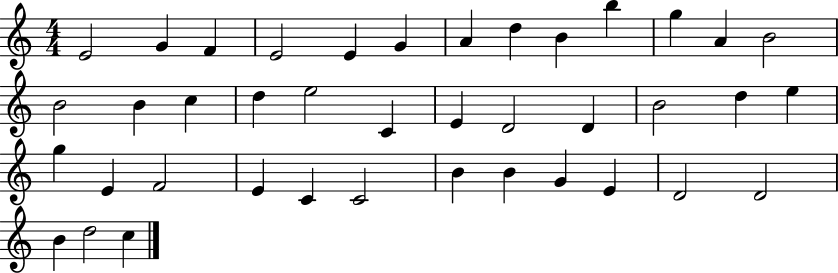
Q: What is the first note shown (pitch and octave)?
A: E4